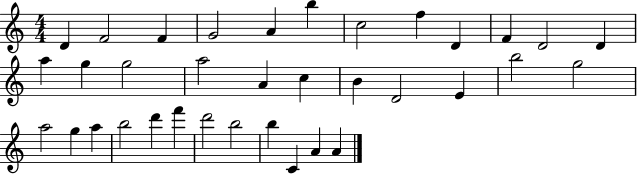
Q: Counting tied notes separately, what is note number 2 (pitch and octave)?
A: F4